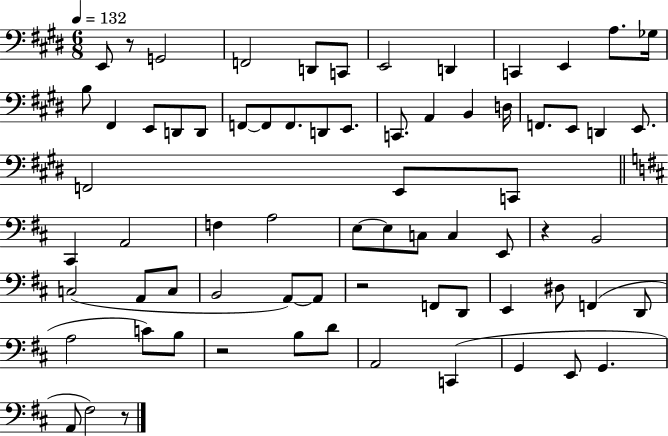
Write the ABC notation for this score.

X:1
T:
M:6/8
L:1/8
Q:1/4=132
K:E clef=bass
E,, z =G,,4 | =F,,4 =D,, =C,, | E,,4 =D,,2 | =C,,2 E,,2 A,3/2 _G,/2 |
B, F,,2 E,, =D,, =D,, | =F,,- =F,, =F,,3/2 =D,, E,,3/2 | =C,,3/2 A,,2 B,,2 =D,/2 | =F,,3/2 E,, =D,,2 E,,3/2 |
=F,,4 E,, =C,, ||
K:D clef=bass
C,,2 A,,4 | =F,2 A,4 | E,- E, =C, =C,2 E,, | z2 B,,4 |
(=C,4 A,, =C, | B,,4 A,,-) A,, | z4 =F,, D,, | E,,2 ^D, (=F,,2 =D,, |
A,4 =C) B, | z4 B, D | A,,4 (=C,,2 | G,,2 E,, G,,3 |
A,, F,4) z |]